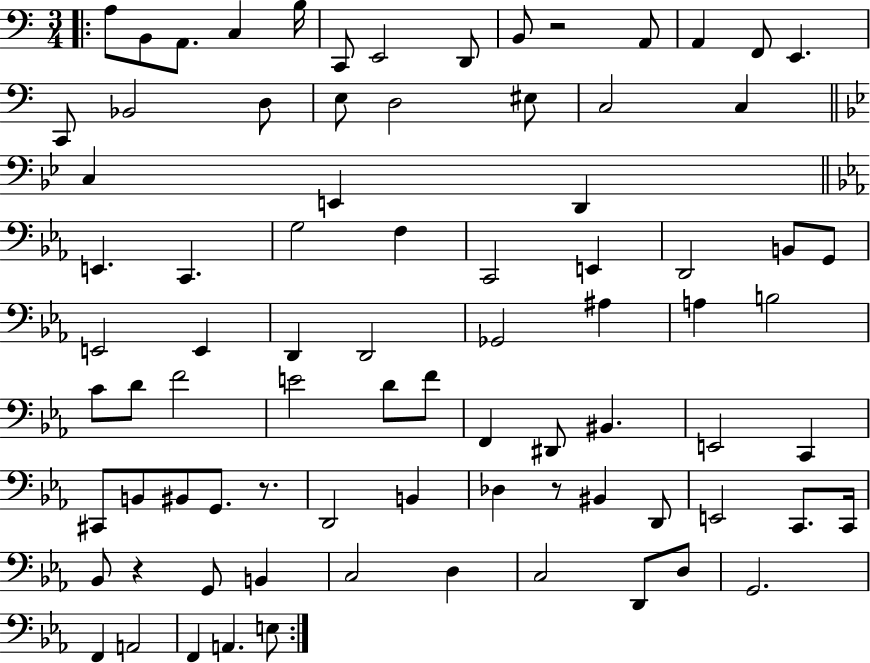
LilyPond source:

{
  \clef bass
  \numericTimeSignature
  \time 3/4
  \key c \major
  \repeat volta 2 { \bar ".|:" a8 b,8 a,8. c4 b16 | c,8 e,2 d,8 | b,8 r2 a,8 | a,4 f,8 e,4. | \break c,8 bes,2 d8 | e8 d2 eis8 | c2 c4 | \bar "||" \break \key g \minor c4 e,4 d,4 | \bar "||" \break \key c \minor e,4. c,4. | g2 f4 | c,2 e,4 | d,2 b,8 g,8 | \break e,2 e,4 | d,4 d,2 | ges,2 ais4 | a4 b2 | \break c'8 d'8 f'2 | e'2 d'8 f'8 | f,4 dis,8 bis,4. | e,2 c,4 | \break cis,8 b,8 bis,8 g,8. r8. | d,2 b,4 | des4 r8 bis,4 d,8 | e,2 c,8. c,16 | \break bes,8 r4 g,8 b,4 | c2 d4 | c2 d,8 d8 | g,2. | \break f,4 a,2 | f,4 a,4. e8 | }
}